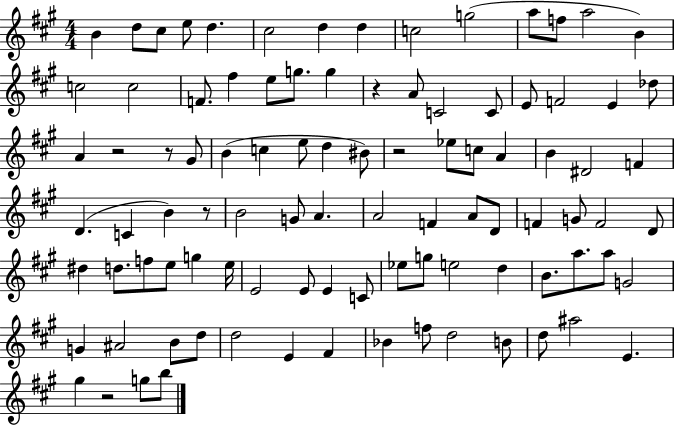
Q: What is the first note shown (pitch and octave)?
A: B4